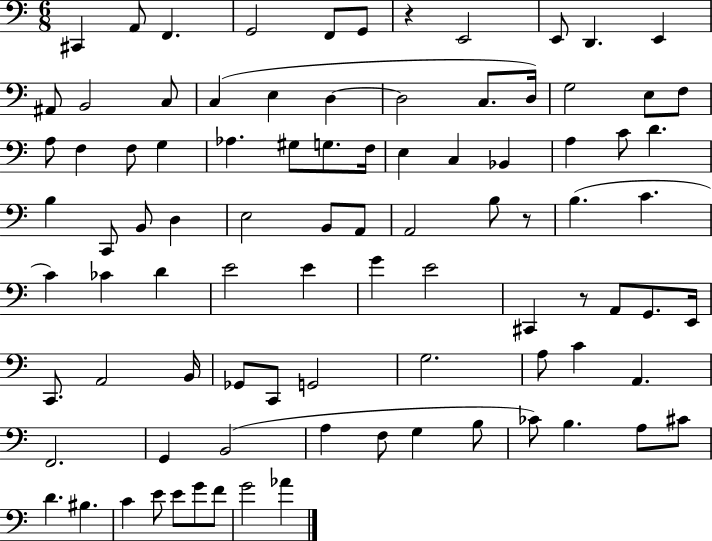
{
  \clef bass
  \numericTimeSignature
  \time 6/8
  \key c \major
  cis,4 a,8 f,4. | g,2 f,8 g,8 | r4 e,2 | e,8 d,4. e,4 | \break ais,8 b,2 c8 | c4( e4 d4~ | d2 c8. d16) | g2 e8 f8 | \break a8 f4 f8 g4 | aes4. gis8 g8. f16 | e4 c4 bes,4 | a4 c'8 d'4. | \break b4 c,8 b,8 d4 | e2 b,8 a,8 | a,2 b8 r8 | b4.( c'4. | \break c'4) ces'4 d'4 | e'2 e'4 | g'4 e'2 | cis,4 r8 a,8 g,8. e,16 | \break c,8. a,2 b,16 | ges,8 c,8 g,2 | g2. | a8 c'4 a,4. | \break f,2. | g,4 b,2( | a4 f8 g4 b8 | ces'8) b4. a8 cis'8 | \break d'4. bis4. | c'4 e'8 e'8 g'8 f'8 | g'2 aes'4 | \bar "|."
}